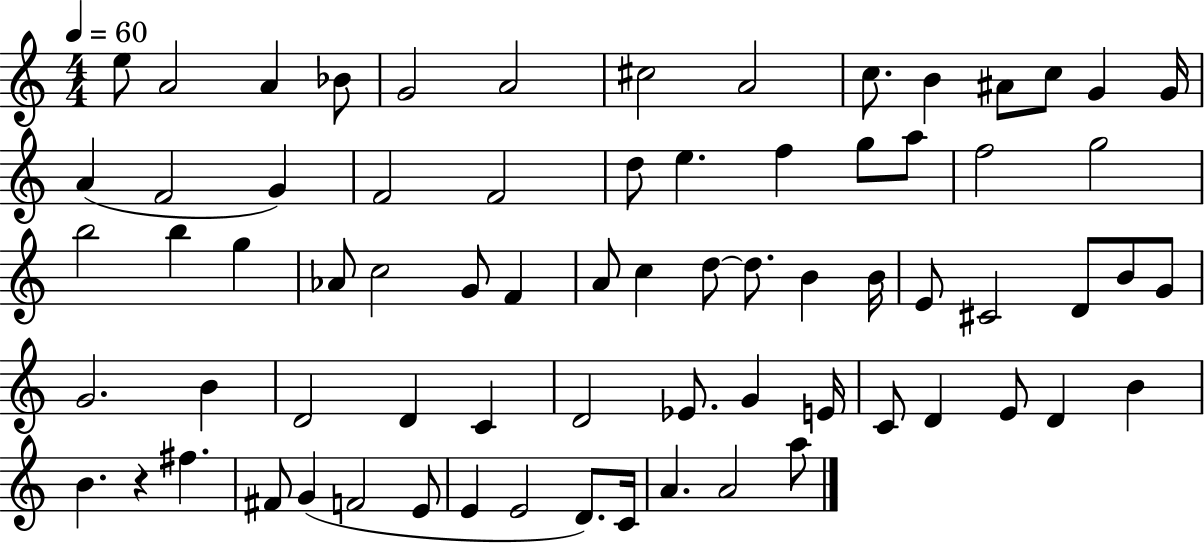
X:1
T:
M:4/4
L:1/8
Q:1/4=60
K:C
e A4 A2 _B | G4 A4 | ^c4 A4 | c3/2 B2 ^A c G2 G/2 |
(A2 F4 G2) | F4 F4 | d e3 f2 g a | f4 g4 |
b4 b2 g2 | _A c4 G F2 | A c2 d- d3/2 B2 B/2 | E ^C4 D B G |
G6 B2 | D4 D2 C2 | D4 _E3/2 G2 =E/2 | C D2 E D2 B2 |
B3 z2 ^f3 | ^F (G2 =F4 E | E2 E4 D3/2) C/2 | A3 A4 a |]